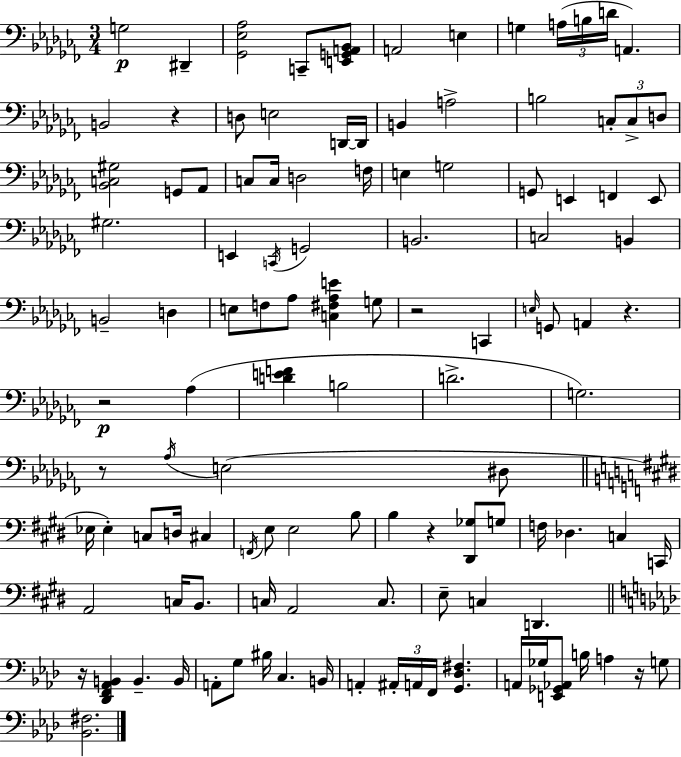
X:1
T:
M:3/4
L:1/8
K:Abm clef=bass
!p!=G,4 !tenuto!^D,,2 | [G,,E,A,]4 !tenuto!=C,, [=E,,=G,,=A,,B,,] | =A,,4 =E,2 | =G,2 (3(=A,/2 =B,/2 =D/2 =A,,3) |
=B,,4 z2 | =D, =E,4 =D,,/2- =D,,/2 | =B,,2 !accent!=A,4 | =B,4 (3.=C, !accent!=C, =D, |
[B,,=C,^G,]4 =G,, A,, | =C, =C,/2 =D,4 =F,/2 | =E,2 =G,4 | =G,, =E,,2 =F,,2 =E,, |
^G,6 | =E,,2 {/=C,,/2} =G,,4 | =B,,6 | =C,4 =B,,2 |
!tenuto!=B,,4 =D,2 | =E, =F, A, [=C,^F,A,=E]2 =G, | z4 =C,,2 | {=E,/2} =G,, =A,,2 z3 |
!p!z4 (A,2 | [=D=E=F]2 =B,4 | !accent!=D6 | =G,6) |
z {/A,/2} (=E,4 ^D, ||
K:E clef=bass
_E,/2 ._E,2) =C, =D,/2 ^C,2 | {/=F,,/2} E, E,4 B, | B,2 z2 [D,,_G,] =G, | =F,/2 _D,3 =C,2 =C,,/2 |
A,,4 =C,/2 B,,3/2 | =C,/2 A,,4 =C,3/2 | !tenuto!E, =C,2 =D,,3 ||
K:Ab clef=bass
z/2 [D,,F,,A,,=B,,]2 !tenuto!=B,,3 =B,,/2 | .=A,, G, ^B,/2 C,3 =B,,/2 | .=A,,2 (3.^A,,/2 =A,,/2 F,,/2 [G,,D,^F,]3 | =A,,/2 _G,/2 [=E,,_G,,_A,,] =B,/2 =A,2 z/2 =G, |
[B,,^F,]6 |]